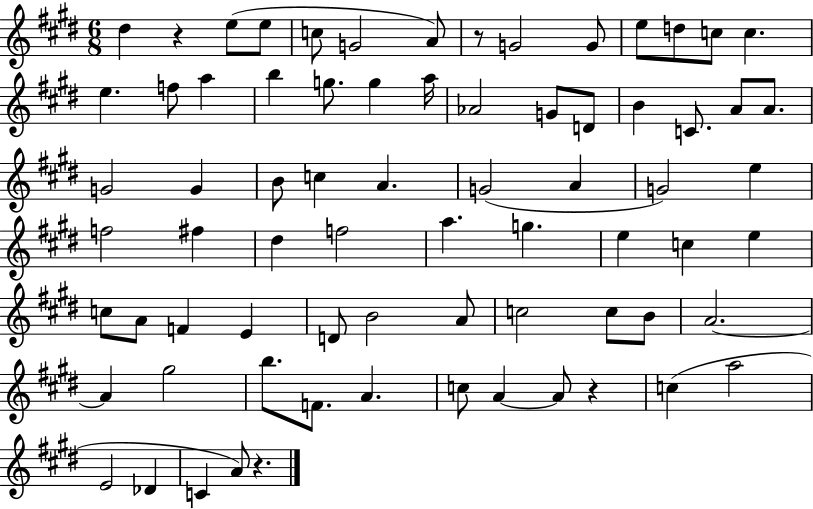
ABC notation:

X:1
T:
M:6/8
L:1/8
K:E
d2 z2 (e e | =c =G4 A) | z =G4 =G | e =d =c =c3 |
e3 =f a2 | b2 =g3/2 =g2 a/2 | _A4 =G =D | B2 =C3/2 A A3/2 |
=G4 =G2 | B =c2 A3 | (=G4 A2 | =G4) e2 |
=f4 ^f2 | d2 =f4 | a3 =g3 | e2 =c2 e2 |
=c A =F2 E2 | =D B4 A | =c4 =c B | A6- |
A2 g4 | b3/2 =F3/2 A3 | =c A2- A z2 | (=c2 a4 |
E4 _D2 | =C2 A) z3 |]